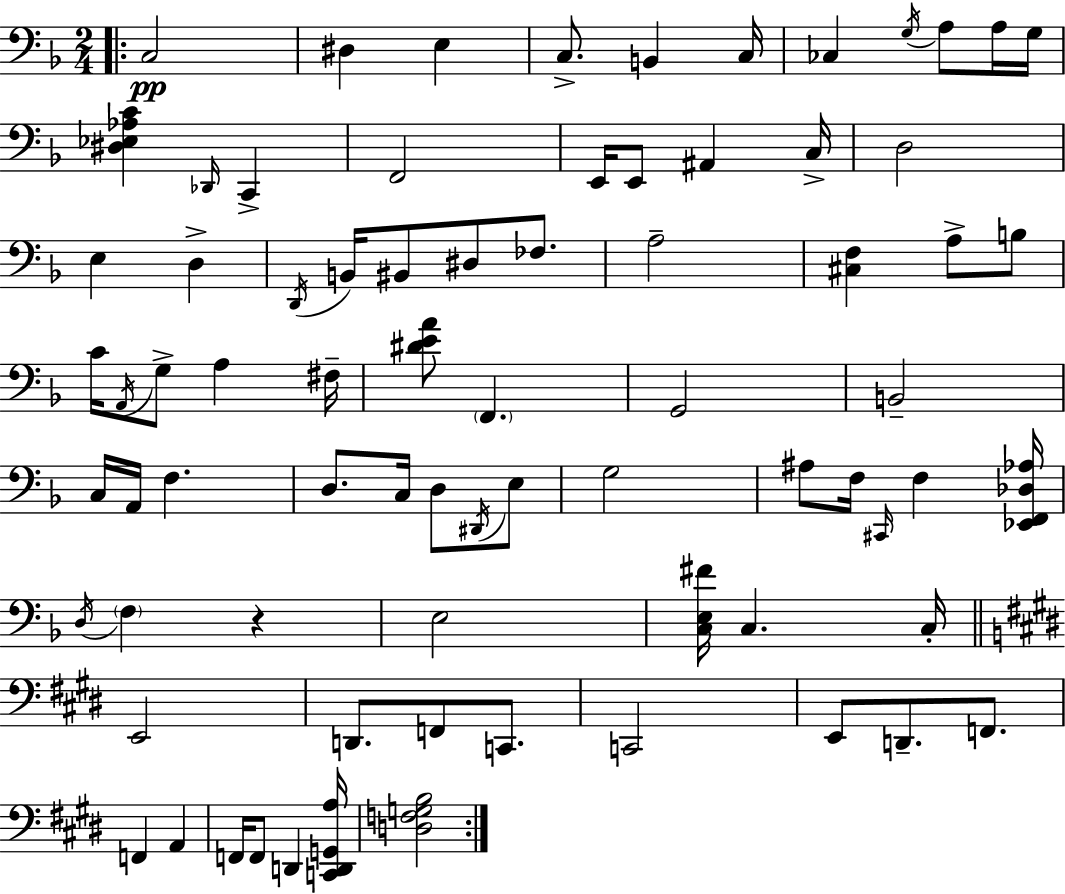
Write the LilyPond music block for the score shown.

{
  \clef bass
  \numericTimeSignature
  \time 2/4
  \key f \major
  \repeat volta 2 { \bar ".|:" c2\pp | dis4 e4 | c8.-> b,4 c16 | ces4 \acciaccatura { g16 } a8 a16 g16 | \break <dis ees aes c'>4 \grace { des,16 } c,4-> | f,2 | e,16 e,8 ais,4 c16-> | d2 | \break e4 d4-> | \acciaccatura { d,16 } b,16 bis,8 dis8 fes8. | a2-- | <cis f>4 a8-> b8 | \break c'16 \acciaccatura { a,16 } g8-> a4 fis16-- | <dis' e' a'>8 \parenthesize f,4. | g,2 | b,2-- | \break c16 a,16 f4. | d8. c16 d8 \acciaccatura { dis,16 } e8 | g2 | ais8 f16 \grace { cis,16 } f4 <ees, f, des aes>16 | \break \acciaccatura { d16 } \parenthesize f4 r4 | e2 | <c e fis'>16 c4. c16-. | \bar "||" \break \key e \major e,2 | d,8. f,8 c,8. | c,2 | e,8 d,8.-- f,8. | \break f,4 a,4 | f,16 f,8 d,4 <c, d, g, a>16 | <d f g b>2 | }
}